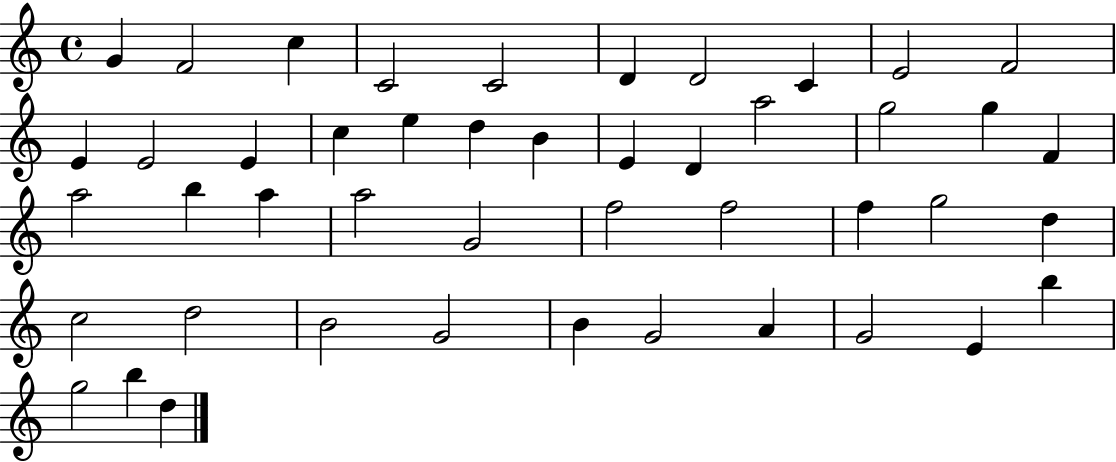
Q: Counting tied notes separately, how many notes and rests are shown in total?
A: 46